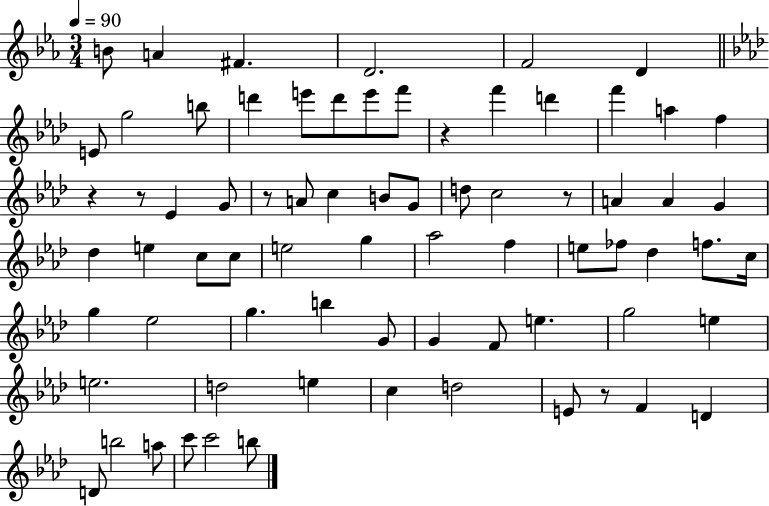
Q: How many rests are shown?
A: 6